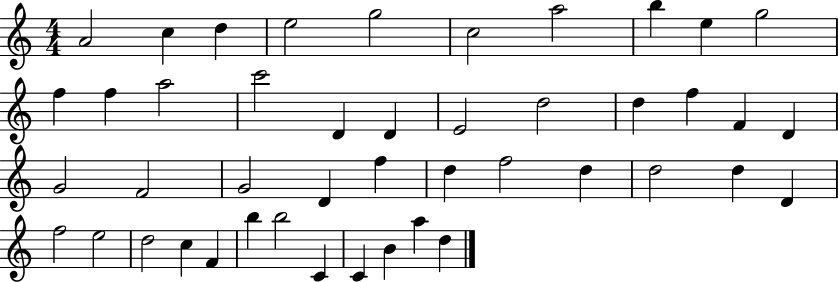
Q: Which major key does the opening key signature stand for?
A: C major